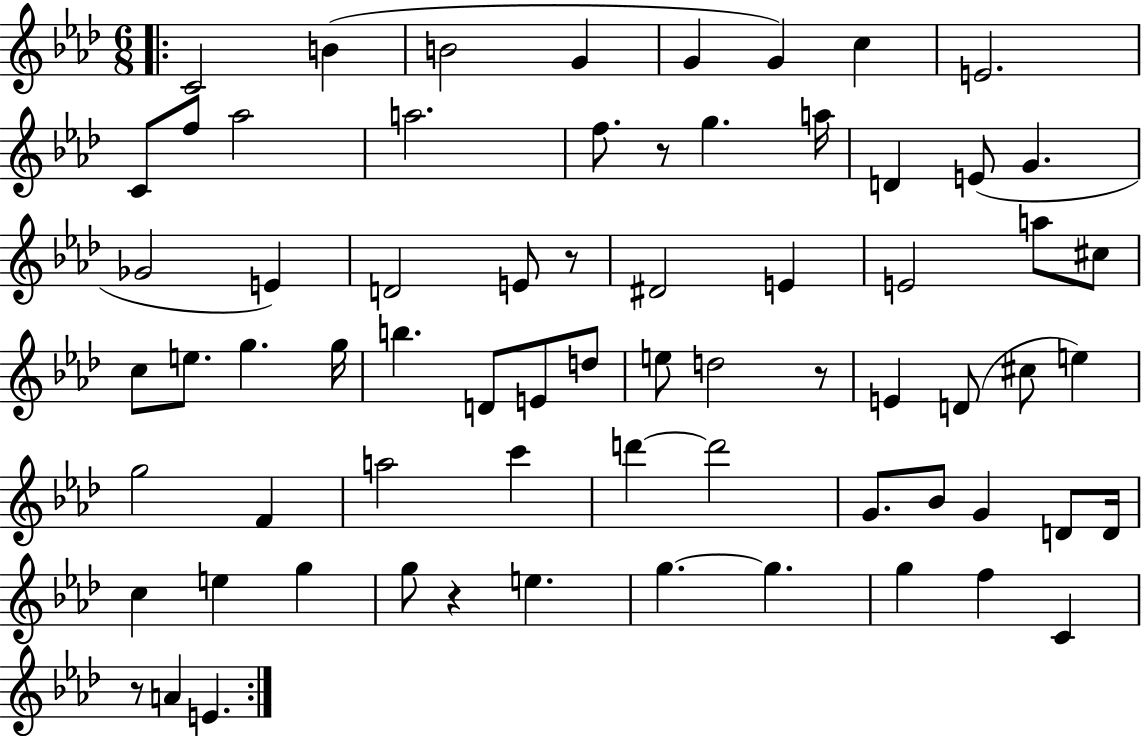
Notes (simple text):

C4/h B4/q B4/h G4/q G4/q G4/q C5/q E4/h. C4/e F5/e Ab5/h A5/h. F5/e. R/e G5/q. A5/s D4/q E4/e G4/q. Gb4/h E4/q D4/h E4/e R/e D#4/h E4/q E4/h A5/e C#5/e C5/e E5/e. G5/q. G5/s B5/q. D4/e E4/e D5/e E5/e D5/h R/e E4/q D4/e C#5/e E5/q G5/h F4/q A5/h C6/q D6/q D6/h G4/e. Bb4/e G4/q D4/e D4/s C5/q E5/q G5/q G5/e R/q E5/q. G5/q. G5/q. G5/q F5/q C4/q R/e A4/q E4/q.